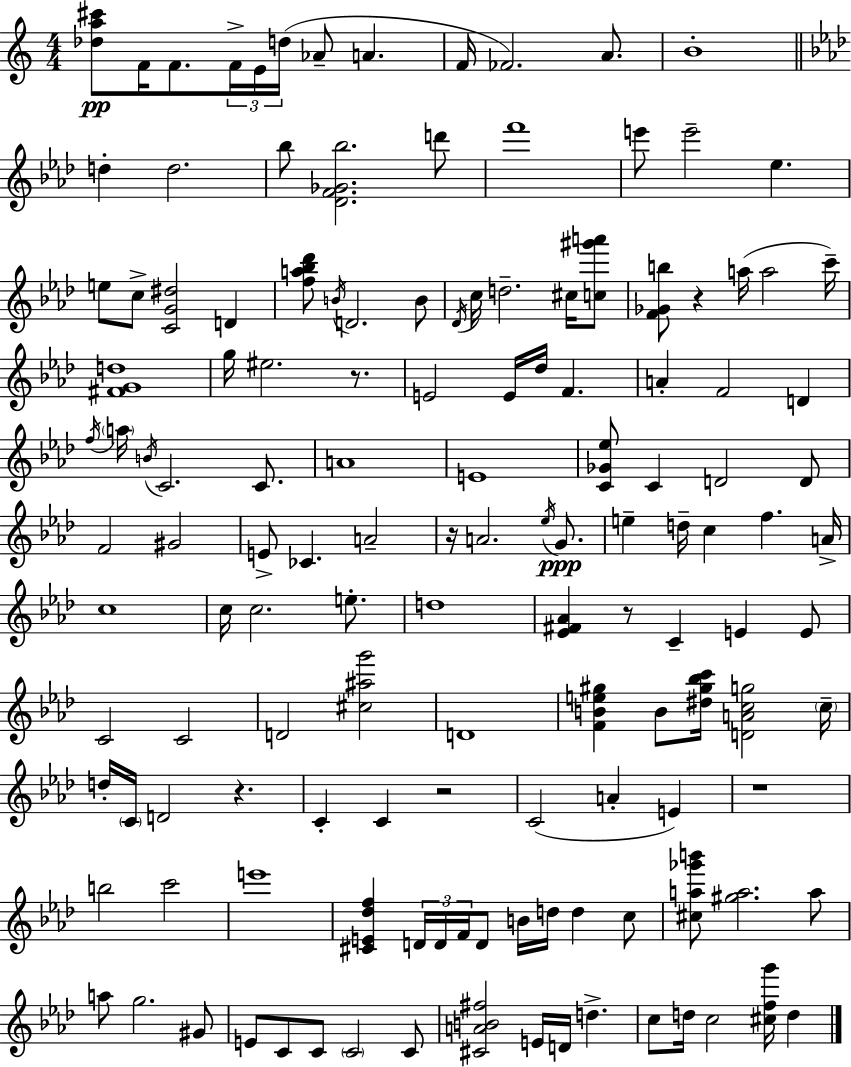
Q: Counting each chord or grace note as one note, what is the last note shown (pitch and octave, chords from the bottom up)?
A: D5